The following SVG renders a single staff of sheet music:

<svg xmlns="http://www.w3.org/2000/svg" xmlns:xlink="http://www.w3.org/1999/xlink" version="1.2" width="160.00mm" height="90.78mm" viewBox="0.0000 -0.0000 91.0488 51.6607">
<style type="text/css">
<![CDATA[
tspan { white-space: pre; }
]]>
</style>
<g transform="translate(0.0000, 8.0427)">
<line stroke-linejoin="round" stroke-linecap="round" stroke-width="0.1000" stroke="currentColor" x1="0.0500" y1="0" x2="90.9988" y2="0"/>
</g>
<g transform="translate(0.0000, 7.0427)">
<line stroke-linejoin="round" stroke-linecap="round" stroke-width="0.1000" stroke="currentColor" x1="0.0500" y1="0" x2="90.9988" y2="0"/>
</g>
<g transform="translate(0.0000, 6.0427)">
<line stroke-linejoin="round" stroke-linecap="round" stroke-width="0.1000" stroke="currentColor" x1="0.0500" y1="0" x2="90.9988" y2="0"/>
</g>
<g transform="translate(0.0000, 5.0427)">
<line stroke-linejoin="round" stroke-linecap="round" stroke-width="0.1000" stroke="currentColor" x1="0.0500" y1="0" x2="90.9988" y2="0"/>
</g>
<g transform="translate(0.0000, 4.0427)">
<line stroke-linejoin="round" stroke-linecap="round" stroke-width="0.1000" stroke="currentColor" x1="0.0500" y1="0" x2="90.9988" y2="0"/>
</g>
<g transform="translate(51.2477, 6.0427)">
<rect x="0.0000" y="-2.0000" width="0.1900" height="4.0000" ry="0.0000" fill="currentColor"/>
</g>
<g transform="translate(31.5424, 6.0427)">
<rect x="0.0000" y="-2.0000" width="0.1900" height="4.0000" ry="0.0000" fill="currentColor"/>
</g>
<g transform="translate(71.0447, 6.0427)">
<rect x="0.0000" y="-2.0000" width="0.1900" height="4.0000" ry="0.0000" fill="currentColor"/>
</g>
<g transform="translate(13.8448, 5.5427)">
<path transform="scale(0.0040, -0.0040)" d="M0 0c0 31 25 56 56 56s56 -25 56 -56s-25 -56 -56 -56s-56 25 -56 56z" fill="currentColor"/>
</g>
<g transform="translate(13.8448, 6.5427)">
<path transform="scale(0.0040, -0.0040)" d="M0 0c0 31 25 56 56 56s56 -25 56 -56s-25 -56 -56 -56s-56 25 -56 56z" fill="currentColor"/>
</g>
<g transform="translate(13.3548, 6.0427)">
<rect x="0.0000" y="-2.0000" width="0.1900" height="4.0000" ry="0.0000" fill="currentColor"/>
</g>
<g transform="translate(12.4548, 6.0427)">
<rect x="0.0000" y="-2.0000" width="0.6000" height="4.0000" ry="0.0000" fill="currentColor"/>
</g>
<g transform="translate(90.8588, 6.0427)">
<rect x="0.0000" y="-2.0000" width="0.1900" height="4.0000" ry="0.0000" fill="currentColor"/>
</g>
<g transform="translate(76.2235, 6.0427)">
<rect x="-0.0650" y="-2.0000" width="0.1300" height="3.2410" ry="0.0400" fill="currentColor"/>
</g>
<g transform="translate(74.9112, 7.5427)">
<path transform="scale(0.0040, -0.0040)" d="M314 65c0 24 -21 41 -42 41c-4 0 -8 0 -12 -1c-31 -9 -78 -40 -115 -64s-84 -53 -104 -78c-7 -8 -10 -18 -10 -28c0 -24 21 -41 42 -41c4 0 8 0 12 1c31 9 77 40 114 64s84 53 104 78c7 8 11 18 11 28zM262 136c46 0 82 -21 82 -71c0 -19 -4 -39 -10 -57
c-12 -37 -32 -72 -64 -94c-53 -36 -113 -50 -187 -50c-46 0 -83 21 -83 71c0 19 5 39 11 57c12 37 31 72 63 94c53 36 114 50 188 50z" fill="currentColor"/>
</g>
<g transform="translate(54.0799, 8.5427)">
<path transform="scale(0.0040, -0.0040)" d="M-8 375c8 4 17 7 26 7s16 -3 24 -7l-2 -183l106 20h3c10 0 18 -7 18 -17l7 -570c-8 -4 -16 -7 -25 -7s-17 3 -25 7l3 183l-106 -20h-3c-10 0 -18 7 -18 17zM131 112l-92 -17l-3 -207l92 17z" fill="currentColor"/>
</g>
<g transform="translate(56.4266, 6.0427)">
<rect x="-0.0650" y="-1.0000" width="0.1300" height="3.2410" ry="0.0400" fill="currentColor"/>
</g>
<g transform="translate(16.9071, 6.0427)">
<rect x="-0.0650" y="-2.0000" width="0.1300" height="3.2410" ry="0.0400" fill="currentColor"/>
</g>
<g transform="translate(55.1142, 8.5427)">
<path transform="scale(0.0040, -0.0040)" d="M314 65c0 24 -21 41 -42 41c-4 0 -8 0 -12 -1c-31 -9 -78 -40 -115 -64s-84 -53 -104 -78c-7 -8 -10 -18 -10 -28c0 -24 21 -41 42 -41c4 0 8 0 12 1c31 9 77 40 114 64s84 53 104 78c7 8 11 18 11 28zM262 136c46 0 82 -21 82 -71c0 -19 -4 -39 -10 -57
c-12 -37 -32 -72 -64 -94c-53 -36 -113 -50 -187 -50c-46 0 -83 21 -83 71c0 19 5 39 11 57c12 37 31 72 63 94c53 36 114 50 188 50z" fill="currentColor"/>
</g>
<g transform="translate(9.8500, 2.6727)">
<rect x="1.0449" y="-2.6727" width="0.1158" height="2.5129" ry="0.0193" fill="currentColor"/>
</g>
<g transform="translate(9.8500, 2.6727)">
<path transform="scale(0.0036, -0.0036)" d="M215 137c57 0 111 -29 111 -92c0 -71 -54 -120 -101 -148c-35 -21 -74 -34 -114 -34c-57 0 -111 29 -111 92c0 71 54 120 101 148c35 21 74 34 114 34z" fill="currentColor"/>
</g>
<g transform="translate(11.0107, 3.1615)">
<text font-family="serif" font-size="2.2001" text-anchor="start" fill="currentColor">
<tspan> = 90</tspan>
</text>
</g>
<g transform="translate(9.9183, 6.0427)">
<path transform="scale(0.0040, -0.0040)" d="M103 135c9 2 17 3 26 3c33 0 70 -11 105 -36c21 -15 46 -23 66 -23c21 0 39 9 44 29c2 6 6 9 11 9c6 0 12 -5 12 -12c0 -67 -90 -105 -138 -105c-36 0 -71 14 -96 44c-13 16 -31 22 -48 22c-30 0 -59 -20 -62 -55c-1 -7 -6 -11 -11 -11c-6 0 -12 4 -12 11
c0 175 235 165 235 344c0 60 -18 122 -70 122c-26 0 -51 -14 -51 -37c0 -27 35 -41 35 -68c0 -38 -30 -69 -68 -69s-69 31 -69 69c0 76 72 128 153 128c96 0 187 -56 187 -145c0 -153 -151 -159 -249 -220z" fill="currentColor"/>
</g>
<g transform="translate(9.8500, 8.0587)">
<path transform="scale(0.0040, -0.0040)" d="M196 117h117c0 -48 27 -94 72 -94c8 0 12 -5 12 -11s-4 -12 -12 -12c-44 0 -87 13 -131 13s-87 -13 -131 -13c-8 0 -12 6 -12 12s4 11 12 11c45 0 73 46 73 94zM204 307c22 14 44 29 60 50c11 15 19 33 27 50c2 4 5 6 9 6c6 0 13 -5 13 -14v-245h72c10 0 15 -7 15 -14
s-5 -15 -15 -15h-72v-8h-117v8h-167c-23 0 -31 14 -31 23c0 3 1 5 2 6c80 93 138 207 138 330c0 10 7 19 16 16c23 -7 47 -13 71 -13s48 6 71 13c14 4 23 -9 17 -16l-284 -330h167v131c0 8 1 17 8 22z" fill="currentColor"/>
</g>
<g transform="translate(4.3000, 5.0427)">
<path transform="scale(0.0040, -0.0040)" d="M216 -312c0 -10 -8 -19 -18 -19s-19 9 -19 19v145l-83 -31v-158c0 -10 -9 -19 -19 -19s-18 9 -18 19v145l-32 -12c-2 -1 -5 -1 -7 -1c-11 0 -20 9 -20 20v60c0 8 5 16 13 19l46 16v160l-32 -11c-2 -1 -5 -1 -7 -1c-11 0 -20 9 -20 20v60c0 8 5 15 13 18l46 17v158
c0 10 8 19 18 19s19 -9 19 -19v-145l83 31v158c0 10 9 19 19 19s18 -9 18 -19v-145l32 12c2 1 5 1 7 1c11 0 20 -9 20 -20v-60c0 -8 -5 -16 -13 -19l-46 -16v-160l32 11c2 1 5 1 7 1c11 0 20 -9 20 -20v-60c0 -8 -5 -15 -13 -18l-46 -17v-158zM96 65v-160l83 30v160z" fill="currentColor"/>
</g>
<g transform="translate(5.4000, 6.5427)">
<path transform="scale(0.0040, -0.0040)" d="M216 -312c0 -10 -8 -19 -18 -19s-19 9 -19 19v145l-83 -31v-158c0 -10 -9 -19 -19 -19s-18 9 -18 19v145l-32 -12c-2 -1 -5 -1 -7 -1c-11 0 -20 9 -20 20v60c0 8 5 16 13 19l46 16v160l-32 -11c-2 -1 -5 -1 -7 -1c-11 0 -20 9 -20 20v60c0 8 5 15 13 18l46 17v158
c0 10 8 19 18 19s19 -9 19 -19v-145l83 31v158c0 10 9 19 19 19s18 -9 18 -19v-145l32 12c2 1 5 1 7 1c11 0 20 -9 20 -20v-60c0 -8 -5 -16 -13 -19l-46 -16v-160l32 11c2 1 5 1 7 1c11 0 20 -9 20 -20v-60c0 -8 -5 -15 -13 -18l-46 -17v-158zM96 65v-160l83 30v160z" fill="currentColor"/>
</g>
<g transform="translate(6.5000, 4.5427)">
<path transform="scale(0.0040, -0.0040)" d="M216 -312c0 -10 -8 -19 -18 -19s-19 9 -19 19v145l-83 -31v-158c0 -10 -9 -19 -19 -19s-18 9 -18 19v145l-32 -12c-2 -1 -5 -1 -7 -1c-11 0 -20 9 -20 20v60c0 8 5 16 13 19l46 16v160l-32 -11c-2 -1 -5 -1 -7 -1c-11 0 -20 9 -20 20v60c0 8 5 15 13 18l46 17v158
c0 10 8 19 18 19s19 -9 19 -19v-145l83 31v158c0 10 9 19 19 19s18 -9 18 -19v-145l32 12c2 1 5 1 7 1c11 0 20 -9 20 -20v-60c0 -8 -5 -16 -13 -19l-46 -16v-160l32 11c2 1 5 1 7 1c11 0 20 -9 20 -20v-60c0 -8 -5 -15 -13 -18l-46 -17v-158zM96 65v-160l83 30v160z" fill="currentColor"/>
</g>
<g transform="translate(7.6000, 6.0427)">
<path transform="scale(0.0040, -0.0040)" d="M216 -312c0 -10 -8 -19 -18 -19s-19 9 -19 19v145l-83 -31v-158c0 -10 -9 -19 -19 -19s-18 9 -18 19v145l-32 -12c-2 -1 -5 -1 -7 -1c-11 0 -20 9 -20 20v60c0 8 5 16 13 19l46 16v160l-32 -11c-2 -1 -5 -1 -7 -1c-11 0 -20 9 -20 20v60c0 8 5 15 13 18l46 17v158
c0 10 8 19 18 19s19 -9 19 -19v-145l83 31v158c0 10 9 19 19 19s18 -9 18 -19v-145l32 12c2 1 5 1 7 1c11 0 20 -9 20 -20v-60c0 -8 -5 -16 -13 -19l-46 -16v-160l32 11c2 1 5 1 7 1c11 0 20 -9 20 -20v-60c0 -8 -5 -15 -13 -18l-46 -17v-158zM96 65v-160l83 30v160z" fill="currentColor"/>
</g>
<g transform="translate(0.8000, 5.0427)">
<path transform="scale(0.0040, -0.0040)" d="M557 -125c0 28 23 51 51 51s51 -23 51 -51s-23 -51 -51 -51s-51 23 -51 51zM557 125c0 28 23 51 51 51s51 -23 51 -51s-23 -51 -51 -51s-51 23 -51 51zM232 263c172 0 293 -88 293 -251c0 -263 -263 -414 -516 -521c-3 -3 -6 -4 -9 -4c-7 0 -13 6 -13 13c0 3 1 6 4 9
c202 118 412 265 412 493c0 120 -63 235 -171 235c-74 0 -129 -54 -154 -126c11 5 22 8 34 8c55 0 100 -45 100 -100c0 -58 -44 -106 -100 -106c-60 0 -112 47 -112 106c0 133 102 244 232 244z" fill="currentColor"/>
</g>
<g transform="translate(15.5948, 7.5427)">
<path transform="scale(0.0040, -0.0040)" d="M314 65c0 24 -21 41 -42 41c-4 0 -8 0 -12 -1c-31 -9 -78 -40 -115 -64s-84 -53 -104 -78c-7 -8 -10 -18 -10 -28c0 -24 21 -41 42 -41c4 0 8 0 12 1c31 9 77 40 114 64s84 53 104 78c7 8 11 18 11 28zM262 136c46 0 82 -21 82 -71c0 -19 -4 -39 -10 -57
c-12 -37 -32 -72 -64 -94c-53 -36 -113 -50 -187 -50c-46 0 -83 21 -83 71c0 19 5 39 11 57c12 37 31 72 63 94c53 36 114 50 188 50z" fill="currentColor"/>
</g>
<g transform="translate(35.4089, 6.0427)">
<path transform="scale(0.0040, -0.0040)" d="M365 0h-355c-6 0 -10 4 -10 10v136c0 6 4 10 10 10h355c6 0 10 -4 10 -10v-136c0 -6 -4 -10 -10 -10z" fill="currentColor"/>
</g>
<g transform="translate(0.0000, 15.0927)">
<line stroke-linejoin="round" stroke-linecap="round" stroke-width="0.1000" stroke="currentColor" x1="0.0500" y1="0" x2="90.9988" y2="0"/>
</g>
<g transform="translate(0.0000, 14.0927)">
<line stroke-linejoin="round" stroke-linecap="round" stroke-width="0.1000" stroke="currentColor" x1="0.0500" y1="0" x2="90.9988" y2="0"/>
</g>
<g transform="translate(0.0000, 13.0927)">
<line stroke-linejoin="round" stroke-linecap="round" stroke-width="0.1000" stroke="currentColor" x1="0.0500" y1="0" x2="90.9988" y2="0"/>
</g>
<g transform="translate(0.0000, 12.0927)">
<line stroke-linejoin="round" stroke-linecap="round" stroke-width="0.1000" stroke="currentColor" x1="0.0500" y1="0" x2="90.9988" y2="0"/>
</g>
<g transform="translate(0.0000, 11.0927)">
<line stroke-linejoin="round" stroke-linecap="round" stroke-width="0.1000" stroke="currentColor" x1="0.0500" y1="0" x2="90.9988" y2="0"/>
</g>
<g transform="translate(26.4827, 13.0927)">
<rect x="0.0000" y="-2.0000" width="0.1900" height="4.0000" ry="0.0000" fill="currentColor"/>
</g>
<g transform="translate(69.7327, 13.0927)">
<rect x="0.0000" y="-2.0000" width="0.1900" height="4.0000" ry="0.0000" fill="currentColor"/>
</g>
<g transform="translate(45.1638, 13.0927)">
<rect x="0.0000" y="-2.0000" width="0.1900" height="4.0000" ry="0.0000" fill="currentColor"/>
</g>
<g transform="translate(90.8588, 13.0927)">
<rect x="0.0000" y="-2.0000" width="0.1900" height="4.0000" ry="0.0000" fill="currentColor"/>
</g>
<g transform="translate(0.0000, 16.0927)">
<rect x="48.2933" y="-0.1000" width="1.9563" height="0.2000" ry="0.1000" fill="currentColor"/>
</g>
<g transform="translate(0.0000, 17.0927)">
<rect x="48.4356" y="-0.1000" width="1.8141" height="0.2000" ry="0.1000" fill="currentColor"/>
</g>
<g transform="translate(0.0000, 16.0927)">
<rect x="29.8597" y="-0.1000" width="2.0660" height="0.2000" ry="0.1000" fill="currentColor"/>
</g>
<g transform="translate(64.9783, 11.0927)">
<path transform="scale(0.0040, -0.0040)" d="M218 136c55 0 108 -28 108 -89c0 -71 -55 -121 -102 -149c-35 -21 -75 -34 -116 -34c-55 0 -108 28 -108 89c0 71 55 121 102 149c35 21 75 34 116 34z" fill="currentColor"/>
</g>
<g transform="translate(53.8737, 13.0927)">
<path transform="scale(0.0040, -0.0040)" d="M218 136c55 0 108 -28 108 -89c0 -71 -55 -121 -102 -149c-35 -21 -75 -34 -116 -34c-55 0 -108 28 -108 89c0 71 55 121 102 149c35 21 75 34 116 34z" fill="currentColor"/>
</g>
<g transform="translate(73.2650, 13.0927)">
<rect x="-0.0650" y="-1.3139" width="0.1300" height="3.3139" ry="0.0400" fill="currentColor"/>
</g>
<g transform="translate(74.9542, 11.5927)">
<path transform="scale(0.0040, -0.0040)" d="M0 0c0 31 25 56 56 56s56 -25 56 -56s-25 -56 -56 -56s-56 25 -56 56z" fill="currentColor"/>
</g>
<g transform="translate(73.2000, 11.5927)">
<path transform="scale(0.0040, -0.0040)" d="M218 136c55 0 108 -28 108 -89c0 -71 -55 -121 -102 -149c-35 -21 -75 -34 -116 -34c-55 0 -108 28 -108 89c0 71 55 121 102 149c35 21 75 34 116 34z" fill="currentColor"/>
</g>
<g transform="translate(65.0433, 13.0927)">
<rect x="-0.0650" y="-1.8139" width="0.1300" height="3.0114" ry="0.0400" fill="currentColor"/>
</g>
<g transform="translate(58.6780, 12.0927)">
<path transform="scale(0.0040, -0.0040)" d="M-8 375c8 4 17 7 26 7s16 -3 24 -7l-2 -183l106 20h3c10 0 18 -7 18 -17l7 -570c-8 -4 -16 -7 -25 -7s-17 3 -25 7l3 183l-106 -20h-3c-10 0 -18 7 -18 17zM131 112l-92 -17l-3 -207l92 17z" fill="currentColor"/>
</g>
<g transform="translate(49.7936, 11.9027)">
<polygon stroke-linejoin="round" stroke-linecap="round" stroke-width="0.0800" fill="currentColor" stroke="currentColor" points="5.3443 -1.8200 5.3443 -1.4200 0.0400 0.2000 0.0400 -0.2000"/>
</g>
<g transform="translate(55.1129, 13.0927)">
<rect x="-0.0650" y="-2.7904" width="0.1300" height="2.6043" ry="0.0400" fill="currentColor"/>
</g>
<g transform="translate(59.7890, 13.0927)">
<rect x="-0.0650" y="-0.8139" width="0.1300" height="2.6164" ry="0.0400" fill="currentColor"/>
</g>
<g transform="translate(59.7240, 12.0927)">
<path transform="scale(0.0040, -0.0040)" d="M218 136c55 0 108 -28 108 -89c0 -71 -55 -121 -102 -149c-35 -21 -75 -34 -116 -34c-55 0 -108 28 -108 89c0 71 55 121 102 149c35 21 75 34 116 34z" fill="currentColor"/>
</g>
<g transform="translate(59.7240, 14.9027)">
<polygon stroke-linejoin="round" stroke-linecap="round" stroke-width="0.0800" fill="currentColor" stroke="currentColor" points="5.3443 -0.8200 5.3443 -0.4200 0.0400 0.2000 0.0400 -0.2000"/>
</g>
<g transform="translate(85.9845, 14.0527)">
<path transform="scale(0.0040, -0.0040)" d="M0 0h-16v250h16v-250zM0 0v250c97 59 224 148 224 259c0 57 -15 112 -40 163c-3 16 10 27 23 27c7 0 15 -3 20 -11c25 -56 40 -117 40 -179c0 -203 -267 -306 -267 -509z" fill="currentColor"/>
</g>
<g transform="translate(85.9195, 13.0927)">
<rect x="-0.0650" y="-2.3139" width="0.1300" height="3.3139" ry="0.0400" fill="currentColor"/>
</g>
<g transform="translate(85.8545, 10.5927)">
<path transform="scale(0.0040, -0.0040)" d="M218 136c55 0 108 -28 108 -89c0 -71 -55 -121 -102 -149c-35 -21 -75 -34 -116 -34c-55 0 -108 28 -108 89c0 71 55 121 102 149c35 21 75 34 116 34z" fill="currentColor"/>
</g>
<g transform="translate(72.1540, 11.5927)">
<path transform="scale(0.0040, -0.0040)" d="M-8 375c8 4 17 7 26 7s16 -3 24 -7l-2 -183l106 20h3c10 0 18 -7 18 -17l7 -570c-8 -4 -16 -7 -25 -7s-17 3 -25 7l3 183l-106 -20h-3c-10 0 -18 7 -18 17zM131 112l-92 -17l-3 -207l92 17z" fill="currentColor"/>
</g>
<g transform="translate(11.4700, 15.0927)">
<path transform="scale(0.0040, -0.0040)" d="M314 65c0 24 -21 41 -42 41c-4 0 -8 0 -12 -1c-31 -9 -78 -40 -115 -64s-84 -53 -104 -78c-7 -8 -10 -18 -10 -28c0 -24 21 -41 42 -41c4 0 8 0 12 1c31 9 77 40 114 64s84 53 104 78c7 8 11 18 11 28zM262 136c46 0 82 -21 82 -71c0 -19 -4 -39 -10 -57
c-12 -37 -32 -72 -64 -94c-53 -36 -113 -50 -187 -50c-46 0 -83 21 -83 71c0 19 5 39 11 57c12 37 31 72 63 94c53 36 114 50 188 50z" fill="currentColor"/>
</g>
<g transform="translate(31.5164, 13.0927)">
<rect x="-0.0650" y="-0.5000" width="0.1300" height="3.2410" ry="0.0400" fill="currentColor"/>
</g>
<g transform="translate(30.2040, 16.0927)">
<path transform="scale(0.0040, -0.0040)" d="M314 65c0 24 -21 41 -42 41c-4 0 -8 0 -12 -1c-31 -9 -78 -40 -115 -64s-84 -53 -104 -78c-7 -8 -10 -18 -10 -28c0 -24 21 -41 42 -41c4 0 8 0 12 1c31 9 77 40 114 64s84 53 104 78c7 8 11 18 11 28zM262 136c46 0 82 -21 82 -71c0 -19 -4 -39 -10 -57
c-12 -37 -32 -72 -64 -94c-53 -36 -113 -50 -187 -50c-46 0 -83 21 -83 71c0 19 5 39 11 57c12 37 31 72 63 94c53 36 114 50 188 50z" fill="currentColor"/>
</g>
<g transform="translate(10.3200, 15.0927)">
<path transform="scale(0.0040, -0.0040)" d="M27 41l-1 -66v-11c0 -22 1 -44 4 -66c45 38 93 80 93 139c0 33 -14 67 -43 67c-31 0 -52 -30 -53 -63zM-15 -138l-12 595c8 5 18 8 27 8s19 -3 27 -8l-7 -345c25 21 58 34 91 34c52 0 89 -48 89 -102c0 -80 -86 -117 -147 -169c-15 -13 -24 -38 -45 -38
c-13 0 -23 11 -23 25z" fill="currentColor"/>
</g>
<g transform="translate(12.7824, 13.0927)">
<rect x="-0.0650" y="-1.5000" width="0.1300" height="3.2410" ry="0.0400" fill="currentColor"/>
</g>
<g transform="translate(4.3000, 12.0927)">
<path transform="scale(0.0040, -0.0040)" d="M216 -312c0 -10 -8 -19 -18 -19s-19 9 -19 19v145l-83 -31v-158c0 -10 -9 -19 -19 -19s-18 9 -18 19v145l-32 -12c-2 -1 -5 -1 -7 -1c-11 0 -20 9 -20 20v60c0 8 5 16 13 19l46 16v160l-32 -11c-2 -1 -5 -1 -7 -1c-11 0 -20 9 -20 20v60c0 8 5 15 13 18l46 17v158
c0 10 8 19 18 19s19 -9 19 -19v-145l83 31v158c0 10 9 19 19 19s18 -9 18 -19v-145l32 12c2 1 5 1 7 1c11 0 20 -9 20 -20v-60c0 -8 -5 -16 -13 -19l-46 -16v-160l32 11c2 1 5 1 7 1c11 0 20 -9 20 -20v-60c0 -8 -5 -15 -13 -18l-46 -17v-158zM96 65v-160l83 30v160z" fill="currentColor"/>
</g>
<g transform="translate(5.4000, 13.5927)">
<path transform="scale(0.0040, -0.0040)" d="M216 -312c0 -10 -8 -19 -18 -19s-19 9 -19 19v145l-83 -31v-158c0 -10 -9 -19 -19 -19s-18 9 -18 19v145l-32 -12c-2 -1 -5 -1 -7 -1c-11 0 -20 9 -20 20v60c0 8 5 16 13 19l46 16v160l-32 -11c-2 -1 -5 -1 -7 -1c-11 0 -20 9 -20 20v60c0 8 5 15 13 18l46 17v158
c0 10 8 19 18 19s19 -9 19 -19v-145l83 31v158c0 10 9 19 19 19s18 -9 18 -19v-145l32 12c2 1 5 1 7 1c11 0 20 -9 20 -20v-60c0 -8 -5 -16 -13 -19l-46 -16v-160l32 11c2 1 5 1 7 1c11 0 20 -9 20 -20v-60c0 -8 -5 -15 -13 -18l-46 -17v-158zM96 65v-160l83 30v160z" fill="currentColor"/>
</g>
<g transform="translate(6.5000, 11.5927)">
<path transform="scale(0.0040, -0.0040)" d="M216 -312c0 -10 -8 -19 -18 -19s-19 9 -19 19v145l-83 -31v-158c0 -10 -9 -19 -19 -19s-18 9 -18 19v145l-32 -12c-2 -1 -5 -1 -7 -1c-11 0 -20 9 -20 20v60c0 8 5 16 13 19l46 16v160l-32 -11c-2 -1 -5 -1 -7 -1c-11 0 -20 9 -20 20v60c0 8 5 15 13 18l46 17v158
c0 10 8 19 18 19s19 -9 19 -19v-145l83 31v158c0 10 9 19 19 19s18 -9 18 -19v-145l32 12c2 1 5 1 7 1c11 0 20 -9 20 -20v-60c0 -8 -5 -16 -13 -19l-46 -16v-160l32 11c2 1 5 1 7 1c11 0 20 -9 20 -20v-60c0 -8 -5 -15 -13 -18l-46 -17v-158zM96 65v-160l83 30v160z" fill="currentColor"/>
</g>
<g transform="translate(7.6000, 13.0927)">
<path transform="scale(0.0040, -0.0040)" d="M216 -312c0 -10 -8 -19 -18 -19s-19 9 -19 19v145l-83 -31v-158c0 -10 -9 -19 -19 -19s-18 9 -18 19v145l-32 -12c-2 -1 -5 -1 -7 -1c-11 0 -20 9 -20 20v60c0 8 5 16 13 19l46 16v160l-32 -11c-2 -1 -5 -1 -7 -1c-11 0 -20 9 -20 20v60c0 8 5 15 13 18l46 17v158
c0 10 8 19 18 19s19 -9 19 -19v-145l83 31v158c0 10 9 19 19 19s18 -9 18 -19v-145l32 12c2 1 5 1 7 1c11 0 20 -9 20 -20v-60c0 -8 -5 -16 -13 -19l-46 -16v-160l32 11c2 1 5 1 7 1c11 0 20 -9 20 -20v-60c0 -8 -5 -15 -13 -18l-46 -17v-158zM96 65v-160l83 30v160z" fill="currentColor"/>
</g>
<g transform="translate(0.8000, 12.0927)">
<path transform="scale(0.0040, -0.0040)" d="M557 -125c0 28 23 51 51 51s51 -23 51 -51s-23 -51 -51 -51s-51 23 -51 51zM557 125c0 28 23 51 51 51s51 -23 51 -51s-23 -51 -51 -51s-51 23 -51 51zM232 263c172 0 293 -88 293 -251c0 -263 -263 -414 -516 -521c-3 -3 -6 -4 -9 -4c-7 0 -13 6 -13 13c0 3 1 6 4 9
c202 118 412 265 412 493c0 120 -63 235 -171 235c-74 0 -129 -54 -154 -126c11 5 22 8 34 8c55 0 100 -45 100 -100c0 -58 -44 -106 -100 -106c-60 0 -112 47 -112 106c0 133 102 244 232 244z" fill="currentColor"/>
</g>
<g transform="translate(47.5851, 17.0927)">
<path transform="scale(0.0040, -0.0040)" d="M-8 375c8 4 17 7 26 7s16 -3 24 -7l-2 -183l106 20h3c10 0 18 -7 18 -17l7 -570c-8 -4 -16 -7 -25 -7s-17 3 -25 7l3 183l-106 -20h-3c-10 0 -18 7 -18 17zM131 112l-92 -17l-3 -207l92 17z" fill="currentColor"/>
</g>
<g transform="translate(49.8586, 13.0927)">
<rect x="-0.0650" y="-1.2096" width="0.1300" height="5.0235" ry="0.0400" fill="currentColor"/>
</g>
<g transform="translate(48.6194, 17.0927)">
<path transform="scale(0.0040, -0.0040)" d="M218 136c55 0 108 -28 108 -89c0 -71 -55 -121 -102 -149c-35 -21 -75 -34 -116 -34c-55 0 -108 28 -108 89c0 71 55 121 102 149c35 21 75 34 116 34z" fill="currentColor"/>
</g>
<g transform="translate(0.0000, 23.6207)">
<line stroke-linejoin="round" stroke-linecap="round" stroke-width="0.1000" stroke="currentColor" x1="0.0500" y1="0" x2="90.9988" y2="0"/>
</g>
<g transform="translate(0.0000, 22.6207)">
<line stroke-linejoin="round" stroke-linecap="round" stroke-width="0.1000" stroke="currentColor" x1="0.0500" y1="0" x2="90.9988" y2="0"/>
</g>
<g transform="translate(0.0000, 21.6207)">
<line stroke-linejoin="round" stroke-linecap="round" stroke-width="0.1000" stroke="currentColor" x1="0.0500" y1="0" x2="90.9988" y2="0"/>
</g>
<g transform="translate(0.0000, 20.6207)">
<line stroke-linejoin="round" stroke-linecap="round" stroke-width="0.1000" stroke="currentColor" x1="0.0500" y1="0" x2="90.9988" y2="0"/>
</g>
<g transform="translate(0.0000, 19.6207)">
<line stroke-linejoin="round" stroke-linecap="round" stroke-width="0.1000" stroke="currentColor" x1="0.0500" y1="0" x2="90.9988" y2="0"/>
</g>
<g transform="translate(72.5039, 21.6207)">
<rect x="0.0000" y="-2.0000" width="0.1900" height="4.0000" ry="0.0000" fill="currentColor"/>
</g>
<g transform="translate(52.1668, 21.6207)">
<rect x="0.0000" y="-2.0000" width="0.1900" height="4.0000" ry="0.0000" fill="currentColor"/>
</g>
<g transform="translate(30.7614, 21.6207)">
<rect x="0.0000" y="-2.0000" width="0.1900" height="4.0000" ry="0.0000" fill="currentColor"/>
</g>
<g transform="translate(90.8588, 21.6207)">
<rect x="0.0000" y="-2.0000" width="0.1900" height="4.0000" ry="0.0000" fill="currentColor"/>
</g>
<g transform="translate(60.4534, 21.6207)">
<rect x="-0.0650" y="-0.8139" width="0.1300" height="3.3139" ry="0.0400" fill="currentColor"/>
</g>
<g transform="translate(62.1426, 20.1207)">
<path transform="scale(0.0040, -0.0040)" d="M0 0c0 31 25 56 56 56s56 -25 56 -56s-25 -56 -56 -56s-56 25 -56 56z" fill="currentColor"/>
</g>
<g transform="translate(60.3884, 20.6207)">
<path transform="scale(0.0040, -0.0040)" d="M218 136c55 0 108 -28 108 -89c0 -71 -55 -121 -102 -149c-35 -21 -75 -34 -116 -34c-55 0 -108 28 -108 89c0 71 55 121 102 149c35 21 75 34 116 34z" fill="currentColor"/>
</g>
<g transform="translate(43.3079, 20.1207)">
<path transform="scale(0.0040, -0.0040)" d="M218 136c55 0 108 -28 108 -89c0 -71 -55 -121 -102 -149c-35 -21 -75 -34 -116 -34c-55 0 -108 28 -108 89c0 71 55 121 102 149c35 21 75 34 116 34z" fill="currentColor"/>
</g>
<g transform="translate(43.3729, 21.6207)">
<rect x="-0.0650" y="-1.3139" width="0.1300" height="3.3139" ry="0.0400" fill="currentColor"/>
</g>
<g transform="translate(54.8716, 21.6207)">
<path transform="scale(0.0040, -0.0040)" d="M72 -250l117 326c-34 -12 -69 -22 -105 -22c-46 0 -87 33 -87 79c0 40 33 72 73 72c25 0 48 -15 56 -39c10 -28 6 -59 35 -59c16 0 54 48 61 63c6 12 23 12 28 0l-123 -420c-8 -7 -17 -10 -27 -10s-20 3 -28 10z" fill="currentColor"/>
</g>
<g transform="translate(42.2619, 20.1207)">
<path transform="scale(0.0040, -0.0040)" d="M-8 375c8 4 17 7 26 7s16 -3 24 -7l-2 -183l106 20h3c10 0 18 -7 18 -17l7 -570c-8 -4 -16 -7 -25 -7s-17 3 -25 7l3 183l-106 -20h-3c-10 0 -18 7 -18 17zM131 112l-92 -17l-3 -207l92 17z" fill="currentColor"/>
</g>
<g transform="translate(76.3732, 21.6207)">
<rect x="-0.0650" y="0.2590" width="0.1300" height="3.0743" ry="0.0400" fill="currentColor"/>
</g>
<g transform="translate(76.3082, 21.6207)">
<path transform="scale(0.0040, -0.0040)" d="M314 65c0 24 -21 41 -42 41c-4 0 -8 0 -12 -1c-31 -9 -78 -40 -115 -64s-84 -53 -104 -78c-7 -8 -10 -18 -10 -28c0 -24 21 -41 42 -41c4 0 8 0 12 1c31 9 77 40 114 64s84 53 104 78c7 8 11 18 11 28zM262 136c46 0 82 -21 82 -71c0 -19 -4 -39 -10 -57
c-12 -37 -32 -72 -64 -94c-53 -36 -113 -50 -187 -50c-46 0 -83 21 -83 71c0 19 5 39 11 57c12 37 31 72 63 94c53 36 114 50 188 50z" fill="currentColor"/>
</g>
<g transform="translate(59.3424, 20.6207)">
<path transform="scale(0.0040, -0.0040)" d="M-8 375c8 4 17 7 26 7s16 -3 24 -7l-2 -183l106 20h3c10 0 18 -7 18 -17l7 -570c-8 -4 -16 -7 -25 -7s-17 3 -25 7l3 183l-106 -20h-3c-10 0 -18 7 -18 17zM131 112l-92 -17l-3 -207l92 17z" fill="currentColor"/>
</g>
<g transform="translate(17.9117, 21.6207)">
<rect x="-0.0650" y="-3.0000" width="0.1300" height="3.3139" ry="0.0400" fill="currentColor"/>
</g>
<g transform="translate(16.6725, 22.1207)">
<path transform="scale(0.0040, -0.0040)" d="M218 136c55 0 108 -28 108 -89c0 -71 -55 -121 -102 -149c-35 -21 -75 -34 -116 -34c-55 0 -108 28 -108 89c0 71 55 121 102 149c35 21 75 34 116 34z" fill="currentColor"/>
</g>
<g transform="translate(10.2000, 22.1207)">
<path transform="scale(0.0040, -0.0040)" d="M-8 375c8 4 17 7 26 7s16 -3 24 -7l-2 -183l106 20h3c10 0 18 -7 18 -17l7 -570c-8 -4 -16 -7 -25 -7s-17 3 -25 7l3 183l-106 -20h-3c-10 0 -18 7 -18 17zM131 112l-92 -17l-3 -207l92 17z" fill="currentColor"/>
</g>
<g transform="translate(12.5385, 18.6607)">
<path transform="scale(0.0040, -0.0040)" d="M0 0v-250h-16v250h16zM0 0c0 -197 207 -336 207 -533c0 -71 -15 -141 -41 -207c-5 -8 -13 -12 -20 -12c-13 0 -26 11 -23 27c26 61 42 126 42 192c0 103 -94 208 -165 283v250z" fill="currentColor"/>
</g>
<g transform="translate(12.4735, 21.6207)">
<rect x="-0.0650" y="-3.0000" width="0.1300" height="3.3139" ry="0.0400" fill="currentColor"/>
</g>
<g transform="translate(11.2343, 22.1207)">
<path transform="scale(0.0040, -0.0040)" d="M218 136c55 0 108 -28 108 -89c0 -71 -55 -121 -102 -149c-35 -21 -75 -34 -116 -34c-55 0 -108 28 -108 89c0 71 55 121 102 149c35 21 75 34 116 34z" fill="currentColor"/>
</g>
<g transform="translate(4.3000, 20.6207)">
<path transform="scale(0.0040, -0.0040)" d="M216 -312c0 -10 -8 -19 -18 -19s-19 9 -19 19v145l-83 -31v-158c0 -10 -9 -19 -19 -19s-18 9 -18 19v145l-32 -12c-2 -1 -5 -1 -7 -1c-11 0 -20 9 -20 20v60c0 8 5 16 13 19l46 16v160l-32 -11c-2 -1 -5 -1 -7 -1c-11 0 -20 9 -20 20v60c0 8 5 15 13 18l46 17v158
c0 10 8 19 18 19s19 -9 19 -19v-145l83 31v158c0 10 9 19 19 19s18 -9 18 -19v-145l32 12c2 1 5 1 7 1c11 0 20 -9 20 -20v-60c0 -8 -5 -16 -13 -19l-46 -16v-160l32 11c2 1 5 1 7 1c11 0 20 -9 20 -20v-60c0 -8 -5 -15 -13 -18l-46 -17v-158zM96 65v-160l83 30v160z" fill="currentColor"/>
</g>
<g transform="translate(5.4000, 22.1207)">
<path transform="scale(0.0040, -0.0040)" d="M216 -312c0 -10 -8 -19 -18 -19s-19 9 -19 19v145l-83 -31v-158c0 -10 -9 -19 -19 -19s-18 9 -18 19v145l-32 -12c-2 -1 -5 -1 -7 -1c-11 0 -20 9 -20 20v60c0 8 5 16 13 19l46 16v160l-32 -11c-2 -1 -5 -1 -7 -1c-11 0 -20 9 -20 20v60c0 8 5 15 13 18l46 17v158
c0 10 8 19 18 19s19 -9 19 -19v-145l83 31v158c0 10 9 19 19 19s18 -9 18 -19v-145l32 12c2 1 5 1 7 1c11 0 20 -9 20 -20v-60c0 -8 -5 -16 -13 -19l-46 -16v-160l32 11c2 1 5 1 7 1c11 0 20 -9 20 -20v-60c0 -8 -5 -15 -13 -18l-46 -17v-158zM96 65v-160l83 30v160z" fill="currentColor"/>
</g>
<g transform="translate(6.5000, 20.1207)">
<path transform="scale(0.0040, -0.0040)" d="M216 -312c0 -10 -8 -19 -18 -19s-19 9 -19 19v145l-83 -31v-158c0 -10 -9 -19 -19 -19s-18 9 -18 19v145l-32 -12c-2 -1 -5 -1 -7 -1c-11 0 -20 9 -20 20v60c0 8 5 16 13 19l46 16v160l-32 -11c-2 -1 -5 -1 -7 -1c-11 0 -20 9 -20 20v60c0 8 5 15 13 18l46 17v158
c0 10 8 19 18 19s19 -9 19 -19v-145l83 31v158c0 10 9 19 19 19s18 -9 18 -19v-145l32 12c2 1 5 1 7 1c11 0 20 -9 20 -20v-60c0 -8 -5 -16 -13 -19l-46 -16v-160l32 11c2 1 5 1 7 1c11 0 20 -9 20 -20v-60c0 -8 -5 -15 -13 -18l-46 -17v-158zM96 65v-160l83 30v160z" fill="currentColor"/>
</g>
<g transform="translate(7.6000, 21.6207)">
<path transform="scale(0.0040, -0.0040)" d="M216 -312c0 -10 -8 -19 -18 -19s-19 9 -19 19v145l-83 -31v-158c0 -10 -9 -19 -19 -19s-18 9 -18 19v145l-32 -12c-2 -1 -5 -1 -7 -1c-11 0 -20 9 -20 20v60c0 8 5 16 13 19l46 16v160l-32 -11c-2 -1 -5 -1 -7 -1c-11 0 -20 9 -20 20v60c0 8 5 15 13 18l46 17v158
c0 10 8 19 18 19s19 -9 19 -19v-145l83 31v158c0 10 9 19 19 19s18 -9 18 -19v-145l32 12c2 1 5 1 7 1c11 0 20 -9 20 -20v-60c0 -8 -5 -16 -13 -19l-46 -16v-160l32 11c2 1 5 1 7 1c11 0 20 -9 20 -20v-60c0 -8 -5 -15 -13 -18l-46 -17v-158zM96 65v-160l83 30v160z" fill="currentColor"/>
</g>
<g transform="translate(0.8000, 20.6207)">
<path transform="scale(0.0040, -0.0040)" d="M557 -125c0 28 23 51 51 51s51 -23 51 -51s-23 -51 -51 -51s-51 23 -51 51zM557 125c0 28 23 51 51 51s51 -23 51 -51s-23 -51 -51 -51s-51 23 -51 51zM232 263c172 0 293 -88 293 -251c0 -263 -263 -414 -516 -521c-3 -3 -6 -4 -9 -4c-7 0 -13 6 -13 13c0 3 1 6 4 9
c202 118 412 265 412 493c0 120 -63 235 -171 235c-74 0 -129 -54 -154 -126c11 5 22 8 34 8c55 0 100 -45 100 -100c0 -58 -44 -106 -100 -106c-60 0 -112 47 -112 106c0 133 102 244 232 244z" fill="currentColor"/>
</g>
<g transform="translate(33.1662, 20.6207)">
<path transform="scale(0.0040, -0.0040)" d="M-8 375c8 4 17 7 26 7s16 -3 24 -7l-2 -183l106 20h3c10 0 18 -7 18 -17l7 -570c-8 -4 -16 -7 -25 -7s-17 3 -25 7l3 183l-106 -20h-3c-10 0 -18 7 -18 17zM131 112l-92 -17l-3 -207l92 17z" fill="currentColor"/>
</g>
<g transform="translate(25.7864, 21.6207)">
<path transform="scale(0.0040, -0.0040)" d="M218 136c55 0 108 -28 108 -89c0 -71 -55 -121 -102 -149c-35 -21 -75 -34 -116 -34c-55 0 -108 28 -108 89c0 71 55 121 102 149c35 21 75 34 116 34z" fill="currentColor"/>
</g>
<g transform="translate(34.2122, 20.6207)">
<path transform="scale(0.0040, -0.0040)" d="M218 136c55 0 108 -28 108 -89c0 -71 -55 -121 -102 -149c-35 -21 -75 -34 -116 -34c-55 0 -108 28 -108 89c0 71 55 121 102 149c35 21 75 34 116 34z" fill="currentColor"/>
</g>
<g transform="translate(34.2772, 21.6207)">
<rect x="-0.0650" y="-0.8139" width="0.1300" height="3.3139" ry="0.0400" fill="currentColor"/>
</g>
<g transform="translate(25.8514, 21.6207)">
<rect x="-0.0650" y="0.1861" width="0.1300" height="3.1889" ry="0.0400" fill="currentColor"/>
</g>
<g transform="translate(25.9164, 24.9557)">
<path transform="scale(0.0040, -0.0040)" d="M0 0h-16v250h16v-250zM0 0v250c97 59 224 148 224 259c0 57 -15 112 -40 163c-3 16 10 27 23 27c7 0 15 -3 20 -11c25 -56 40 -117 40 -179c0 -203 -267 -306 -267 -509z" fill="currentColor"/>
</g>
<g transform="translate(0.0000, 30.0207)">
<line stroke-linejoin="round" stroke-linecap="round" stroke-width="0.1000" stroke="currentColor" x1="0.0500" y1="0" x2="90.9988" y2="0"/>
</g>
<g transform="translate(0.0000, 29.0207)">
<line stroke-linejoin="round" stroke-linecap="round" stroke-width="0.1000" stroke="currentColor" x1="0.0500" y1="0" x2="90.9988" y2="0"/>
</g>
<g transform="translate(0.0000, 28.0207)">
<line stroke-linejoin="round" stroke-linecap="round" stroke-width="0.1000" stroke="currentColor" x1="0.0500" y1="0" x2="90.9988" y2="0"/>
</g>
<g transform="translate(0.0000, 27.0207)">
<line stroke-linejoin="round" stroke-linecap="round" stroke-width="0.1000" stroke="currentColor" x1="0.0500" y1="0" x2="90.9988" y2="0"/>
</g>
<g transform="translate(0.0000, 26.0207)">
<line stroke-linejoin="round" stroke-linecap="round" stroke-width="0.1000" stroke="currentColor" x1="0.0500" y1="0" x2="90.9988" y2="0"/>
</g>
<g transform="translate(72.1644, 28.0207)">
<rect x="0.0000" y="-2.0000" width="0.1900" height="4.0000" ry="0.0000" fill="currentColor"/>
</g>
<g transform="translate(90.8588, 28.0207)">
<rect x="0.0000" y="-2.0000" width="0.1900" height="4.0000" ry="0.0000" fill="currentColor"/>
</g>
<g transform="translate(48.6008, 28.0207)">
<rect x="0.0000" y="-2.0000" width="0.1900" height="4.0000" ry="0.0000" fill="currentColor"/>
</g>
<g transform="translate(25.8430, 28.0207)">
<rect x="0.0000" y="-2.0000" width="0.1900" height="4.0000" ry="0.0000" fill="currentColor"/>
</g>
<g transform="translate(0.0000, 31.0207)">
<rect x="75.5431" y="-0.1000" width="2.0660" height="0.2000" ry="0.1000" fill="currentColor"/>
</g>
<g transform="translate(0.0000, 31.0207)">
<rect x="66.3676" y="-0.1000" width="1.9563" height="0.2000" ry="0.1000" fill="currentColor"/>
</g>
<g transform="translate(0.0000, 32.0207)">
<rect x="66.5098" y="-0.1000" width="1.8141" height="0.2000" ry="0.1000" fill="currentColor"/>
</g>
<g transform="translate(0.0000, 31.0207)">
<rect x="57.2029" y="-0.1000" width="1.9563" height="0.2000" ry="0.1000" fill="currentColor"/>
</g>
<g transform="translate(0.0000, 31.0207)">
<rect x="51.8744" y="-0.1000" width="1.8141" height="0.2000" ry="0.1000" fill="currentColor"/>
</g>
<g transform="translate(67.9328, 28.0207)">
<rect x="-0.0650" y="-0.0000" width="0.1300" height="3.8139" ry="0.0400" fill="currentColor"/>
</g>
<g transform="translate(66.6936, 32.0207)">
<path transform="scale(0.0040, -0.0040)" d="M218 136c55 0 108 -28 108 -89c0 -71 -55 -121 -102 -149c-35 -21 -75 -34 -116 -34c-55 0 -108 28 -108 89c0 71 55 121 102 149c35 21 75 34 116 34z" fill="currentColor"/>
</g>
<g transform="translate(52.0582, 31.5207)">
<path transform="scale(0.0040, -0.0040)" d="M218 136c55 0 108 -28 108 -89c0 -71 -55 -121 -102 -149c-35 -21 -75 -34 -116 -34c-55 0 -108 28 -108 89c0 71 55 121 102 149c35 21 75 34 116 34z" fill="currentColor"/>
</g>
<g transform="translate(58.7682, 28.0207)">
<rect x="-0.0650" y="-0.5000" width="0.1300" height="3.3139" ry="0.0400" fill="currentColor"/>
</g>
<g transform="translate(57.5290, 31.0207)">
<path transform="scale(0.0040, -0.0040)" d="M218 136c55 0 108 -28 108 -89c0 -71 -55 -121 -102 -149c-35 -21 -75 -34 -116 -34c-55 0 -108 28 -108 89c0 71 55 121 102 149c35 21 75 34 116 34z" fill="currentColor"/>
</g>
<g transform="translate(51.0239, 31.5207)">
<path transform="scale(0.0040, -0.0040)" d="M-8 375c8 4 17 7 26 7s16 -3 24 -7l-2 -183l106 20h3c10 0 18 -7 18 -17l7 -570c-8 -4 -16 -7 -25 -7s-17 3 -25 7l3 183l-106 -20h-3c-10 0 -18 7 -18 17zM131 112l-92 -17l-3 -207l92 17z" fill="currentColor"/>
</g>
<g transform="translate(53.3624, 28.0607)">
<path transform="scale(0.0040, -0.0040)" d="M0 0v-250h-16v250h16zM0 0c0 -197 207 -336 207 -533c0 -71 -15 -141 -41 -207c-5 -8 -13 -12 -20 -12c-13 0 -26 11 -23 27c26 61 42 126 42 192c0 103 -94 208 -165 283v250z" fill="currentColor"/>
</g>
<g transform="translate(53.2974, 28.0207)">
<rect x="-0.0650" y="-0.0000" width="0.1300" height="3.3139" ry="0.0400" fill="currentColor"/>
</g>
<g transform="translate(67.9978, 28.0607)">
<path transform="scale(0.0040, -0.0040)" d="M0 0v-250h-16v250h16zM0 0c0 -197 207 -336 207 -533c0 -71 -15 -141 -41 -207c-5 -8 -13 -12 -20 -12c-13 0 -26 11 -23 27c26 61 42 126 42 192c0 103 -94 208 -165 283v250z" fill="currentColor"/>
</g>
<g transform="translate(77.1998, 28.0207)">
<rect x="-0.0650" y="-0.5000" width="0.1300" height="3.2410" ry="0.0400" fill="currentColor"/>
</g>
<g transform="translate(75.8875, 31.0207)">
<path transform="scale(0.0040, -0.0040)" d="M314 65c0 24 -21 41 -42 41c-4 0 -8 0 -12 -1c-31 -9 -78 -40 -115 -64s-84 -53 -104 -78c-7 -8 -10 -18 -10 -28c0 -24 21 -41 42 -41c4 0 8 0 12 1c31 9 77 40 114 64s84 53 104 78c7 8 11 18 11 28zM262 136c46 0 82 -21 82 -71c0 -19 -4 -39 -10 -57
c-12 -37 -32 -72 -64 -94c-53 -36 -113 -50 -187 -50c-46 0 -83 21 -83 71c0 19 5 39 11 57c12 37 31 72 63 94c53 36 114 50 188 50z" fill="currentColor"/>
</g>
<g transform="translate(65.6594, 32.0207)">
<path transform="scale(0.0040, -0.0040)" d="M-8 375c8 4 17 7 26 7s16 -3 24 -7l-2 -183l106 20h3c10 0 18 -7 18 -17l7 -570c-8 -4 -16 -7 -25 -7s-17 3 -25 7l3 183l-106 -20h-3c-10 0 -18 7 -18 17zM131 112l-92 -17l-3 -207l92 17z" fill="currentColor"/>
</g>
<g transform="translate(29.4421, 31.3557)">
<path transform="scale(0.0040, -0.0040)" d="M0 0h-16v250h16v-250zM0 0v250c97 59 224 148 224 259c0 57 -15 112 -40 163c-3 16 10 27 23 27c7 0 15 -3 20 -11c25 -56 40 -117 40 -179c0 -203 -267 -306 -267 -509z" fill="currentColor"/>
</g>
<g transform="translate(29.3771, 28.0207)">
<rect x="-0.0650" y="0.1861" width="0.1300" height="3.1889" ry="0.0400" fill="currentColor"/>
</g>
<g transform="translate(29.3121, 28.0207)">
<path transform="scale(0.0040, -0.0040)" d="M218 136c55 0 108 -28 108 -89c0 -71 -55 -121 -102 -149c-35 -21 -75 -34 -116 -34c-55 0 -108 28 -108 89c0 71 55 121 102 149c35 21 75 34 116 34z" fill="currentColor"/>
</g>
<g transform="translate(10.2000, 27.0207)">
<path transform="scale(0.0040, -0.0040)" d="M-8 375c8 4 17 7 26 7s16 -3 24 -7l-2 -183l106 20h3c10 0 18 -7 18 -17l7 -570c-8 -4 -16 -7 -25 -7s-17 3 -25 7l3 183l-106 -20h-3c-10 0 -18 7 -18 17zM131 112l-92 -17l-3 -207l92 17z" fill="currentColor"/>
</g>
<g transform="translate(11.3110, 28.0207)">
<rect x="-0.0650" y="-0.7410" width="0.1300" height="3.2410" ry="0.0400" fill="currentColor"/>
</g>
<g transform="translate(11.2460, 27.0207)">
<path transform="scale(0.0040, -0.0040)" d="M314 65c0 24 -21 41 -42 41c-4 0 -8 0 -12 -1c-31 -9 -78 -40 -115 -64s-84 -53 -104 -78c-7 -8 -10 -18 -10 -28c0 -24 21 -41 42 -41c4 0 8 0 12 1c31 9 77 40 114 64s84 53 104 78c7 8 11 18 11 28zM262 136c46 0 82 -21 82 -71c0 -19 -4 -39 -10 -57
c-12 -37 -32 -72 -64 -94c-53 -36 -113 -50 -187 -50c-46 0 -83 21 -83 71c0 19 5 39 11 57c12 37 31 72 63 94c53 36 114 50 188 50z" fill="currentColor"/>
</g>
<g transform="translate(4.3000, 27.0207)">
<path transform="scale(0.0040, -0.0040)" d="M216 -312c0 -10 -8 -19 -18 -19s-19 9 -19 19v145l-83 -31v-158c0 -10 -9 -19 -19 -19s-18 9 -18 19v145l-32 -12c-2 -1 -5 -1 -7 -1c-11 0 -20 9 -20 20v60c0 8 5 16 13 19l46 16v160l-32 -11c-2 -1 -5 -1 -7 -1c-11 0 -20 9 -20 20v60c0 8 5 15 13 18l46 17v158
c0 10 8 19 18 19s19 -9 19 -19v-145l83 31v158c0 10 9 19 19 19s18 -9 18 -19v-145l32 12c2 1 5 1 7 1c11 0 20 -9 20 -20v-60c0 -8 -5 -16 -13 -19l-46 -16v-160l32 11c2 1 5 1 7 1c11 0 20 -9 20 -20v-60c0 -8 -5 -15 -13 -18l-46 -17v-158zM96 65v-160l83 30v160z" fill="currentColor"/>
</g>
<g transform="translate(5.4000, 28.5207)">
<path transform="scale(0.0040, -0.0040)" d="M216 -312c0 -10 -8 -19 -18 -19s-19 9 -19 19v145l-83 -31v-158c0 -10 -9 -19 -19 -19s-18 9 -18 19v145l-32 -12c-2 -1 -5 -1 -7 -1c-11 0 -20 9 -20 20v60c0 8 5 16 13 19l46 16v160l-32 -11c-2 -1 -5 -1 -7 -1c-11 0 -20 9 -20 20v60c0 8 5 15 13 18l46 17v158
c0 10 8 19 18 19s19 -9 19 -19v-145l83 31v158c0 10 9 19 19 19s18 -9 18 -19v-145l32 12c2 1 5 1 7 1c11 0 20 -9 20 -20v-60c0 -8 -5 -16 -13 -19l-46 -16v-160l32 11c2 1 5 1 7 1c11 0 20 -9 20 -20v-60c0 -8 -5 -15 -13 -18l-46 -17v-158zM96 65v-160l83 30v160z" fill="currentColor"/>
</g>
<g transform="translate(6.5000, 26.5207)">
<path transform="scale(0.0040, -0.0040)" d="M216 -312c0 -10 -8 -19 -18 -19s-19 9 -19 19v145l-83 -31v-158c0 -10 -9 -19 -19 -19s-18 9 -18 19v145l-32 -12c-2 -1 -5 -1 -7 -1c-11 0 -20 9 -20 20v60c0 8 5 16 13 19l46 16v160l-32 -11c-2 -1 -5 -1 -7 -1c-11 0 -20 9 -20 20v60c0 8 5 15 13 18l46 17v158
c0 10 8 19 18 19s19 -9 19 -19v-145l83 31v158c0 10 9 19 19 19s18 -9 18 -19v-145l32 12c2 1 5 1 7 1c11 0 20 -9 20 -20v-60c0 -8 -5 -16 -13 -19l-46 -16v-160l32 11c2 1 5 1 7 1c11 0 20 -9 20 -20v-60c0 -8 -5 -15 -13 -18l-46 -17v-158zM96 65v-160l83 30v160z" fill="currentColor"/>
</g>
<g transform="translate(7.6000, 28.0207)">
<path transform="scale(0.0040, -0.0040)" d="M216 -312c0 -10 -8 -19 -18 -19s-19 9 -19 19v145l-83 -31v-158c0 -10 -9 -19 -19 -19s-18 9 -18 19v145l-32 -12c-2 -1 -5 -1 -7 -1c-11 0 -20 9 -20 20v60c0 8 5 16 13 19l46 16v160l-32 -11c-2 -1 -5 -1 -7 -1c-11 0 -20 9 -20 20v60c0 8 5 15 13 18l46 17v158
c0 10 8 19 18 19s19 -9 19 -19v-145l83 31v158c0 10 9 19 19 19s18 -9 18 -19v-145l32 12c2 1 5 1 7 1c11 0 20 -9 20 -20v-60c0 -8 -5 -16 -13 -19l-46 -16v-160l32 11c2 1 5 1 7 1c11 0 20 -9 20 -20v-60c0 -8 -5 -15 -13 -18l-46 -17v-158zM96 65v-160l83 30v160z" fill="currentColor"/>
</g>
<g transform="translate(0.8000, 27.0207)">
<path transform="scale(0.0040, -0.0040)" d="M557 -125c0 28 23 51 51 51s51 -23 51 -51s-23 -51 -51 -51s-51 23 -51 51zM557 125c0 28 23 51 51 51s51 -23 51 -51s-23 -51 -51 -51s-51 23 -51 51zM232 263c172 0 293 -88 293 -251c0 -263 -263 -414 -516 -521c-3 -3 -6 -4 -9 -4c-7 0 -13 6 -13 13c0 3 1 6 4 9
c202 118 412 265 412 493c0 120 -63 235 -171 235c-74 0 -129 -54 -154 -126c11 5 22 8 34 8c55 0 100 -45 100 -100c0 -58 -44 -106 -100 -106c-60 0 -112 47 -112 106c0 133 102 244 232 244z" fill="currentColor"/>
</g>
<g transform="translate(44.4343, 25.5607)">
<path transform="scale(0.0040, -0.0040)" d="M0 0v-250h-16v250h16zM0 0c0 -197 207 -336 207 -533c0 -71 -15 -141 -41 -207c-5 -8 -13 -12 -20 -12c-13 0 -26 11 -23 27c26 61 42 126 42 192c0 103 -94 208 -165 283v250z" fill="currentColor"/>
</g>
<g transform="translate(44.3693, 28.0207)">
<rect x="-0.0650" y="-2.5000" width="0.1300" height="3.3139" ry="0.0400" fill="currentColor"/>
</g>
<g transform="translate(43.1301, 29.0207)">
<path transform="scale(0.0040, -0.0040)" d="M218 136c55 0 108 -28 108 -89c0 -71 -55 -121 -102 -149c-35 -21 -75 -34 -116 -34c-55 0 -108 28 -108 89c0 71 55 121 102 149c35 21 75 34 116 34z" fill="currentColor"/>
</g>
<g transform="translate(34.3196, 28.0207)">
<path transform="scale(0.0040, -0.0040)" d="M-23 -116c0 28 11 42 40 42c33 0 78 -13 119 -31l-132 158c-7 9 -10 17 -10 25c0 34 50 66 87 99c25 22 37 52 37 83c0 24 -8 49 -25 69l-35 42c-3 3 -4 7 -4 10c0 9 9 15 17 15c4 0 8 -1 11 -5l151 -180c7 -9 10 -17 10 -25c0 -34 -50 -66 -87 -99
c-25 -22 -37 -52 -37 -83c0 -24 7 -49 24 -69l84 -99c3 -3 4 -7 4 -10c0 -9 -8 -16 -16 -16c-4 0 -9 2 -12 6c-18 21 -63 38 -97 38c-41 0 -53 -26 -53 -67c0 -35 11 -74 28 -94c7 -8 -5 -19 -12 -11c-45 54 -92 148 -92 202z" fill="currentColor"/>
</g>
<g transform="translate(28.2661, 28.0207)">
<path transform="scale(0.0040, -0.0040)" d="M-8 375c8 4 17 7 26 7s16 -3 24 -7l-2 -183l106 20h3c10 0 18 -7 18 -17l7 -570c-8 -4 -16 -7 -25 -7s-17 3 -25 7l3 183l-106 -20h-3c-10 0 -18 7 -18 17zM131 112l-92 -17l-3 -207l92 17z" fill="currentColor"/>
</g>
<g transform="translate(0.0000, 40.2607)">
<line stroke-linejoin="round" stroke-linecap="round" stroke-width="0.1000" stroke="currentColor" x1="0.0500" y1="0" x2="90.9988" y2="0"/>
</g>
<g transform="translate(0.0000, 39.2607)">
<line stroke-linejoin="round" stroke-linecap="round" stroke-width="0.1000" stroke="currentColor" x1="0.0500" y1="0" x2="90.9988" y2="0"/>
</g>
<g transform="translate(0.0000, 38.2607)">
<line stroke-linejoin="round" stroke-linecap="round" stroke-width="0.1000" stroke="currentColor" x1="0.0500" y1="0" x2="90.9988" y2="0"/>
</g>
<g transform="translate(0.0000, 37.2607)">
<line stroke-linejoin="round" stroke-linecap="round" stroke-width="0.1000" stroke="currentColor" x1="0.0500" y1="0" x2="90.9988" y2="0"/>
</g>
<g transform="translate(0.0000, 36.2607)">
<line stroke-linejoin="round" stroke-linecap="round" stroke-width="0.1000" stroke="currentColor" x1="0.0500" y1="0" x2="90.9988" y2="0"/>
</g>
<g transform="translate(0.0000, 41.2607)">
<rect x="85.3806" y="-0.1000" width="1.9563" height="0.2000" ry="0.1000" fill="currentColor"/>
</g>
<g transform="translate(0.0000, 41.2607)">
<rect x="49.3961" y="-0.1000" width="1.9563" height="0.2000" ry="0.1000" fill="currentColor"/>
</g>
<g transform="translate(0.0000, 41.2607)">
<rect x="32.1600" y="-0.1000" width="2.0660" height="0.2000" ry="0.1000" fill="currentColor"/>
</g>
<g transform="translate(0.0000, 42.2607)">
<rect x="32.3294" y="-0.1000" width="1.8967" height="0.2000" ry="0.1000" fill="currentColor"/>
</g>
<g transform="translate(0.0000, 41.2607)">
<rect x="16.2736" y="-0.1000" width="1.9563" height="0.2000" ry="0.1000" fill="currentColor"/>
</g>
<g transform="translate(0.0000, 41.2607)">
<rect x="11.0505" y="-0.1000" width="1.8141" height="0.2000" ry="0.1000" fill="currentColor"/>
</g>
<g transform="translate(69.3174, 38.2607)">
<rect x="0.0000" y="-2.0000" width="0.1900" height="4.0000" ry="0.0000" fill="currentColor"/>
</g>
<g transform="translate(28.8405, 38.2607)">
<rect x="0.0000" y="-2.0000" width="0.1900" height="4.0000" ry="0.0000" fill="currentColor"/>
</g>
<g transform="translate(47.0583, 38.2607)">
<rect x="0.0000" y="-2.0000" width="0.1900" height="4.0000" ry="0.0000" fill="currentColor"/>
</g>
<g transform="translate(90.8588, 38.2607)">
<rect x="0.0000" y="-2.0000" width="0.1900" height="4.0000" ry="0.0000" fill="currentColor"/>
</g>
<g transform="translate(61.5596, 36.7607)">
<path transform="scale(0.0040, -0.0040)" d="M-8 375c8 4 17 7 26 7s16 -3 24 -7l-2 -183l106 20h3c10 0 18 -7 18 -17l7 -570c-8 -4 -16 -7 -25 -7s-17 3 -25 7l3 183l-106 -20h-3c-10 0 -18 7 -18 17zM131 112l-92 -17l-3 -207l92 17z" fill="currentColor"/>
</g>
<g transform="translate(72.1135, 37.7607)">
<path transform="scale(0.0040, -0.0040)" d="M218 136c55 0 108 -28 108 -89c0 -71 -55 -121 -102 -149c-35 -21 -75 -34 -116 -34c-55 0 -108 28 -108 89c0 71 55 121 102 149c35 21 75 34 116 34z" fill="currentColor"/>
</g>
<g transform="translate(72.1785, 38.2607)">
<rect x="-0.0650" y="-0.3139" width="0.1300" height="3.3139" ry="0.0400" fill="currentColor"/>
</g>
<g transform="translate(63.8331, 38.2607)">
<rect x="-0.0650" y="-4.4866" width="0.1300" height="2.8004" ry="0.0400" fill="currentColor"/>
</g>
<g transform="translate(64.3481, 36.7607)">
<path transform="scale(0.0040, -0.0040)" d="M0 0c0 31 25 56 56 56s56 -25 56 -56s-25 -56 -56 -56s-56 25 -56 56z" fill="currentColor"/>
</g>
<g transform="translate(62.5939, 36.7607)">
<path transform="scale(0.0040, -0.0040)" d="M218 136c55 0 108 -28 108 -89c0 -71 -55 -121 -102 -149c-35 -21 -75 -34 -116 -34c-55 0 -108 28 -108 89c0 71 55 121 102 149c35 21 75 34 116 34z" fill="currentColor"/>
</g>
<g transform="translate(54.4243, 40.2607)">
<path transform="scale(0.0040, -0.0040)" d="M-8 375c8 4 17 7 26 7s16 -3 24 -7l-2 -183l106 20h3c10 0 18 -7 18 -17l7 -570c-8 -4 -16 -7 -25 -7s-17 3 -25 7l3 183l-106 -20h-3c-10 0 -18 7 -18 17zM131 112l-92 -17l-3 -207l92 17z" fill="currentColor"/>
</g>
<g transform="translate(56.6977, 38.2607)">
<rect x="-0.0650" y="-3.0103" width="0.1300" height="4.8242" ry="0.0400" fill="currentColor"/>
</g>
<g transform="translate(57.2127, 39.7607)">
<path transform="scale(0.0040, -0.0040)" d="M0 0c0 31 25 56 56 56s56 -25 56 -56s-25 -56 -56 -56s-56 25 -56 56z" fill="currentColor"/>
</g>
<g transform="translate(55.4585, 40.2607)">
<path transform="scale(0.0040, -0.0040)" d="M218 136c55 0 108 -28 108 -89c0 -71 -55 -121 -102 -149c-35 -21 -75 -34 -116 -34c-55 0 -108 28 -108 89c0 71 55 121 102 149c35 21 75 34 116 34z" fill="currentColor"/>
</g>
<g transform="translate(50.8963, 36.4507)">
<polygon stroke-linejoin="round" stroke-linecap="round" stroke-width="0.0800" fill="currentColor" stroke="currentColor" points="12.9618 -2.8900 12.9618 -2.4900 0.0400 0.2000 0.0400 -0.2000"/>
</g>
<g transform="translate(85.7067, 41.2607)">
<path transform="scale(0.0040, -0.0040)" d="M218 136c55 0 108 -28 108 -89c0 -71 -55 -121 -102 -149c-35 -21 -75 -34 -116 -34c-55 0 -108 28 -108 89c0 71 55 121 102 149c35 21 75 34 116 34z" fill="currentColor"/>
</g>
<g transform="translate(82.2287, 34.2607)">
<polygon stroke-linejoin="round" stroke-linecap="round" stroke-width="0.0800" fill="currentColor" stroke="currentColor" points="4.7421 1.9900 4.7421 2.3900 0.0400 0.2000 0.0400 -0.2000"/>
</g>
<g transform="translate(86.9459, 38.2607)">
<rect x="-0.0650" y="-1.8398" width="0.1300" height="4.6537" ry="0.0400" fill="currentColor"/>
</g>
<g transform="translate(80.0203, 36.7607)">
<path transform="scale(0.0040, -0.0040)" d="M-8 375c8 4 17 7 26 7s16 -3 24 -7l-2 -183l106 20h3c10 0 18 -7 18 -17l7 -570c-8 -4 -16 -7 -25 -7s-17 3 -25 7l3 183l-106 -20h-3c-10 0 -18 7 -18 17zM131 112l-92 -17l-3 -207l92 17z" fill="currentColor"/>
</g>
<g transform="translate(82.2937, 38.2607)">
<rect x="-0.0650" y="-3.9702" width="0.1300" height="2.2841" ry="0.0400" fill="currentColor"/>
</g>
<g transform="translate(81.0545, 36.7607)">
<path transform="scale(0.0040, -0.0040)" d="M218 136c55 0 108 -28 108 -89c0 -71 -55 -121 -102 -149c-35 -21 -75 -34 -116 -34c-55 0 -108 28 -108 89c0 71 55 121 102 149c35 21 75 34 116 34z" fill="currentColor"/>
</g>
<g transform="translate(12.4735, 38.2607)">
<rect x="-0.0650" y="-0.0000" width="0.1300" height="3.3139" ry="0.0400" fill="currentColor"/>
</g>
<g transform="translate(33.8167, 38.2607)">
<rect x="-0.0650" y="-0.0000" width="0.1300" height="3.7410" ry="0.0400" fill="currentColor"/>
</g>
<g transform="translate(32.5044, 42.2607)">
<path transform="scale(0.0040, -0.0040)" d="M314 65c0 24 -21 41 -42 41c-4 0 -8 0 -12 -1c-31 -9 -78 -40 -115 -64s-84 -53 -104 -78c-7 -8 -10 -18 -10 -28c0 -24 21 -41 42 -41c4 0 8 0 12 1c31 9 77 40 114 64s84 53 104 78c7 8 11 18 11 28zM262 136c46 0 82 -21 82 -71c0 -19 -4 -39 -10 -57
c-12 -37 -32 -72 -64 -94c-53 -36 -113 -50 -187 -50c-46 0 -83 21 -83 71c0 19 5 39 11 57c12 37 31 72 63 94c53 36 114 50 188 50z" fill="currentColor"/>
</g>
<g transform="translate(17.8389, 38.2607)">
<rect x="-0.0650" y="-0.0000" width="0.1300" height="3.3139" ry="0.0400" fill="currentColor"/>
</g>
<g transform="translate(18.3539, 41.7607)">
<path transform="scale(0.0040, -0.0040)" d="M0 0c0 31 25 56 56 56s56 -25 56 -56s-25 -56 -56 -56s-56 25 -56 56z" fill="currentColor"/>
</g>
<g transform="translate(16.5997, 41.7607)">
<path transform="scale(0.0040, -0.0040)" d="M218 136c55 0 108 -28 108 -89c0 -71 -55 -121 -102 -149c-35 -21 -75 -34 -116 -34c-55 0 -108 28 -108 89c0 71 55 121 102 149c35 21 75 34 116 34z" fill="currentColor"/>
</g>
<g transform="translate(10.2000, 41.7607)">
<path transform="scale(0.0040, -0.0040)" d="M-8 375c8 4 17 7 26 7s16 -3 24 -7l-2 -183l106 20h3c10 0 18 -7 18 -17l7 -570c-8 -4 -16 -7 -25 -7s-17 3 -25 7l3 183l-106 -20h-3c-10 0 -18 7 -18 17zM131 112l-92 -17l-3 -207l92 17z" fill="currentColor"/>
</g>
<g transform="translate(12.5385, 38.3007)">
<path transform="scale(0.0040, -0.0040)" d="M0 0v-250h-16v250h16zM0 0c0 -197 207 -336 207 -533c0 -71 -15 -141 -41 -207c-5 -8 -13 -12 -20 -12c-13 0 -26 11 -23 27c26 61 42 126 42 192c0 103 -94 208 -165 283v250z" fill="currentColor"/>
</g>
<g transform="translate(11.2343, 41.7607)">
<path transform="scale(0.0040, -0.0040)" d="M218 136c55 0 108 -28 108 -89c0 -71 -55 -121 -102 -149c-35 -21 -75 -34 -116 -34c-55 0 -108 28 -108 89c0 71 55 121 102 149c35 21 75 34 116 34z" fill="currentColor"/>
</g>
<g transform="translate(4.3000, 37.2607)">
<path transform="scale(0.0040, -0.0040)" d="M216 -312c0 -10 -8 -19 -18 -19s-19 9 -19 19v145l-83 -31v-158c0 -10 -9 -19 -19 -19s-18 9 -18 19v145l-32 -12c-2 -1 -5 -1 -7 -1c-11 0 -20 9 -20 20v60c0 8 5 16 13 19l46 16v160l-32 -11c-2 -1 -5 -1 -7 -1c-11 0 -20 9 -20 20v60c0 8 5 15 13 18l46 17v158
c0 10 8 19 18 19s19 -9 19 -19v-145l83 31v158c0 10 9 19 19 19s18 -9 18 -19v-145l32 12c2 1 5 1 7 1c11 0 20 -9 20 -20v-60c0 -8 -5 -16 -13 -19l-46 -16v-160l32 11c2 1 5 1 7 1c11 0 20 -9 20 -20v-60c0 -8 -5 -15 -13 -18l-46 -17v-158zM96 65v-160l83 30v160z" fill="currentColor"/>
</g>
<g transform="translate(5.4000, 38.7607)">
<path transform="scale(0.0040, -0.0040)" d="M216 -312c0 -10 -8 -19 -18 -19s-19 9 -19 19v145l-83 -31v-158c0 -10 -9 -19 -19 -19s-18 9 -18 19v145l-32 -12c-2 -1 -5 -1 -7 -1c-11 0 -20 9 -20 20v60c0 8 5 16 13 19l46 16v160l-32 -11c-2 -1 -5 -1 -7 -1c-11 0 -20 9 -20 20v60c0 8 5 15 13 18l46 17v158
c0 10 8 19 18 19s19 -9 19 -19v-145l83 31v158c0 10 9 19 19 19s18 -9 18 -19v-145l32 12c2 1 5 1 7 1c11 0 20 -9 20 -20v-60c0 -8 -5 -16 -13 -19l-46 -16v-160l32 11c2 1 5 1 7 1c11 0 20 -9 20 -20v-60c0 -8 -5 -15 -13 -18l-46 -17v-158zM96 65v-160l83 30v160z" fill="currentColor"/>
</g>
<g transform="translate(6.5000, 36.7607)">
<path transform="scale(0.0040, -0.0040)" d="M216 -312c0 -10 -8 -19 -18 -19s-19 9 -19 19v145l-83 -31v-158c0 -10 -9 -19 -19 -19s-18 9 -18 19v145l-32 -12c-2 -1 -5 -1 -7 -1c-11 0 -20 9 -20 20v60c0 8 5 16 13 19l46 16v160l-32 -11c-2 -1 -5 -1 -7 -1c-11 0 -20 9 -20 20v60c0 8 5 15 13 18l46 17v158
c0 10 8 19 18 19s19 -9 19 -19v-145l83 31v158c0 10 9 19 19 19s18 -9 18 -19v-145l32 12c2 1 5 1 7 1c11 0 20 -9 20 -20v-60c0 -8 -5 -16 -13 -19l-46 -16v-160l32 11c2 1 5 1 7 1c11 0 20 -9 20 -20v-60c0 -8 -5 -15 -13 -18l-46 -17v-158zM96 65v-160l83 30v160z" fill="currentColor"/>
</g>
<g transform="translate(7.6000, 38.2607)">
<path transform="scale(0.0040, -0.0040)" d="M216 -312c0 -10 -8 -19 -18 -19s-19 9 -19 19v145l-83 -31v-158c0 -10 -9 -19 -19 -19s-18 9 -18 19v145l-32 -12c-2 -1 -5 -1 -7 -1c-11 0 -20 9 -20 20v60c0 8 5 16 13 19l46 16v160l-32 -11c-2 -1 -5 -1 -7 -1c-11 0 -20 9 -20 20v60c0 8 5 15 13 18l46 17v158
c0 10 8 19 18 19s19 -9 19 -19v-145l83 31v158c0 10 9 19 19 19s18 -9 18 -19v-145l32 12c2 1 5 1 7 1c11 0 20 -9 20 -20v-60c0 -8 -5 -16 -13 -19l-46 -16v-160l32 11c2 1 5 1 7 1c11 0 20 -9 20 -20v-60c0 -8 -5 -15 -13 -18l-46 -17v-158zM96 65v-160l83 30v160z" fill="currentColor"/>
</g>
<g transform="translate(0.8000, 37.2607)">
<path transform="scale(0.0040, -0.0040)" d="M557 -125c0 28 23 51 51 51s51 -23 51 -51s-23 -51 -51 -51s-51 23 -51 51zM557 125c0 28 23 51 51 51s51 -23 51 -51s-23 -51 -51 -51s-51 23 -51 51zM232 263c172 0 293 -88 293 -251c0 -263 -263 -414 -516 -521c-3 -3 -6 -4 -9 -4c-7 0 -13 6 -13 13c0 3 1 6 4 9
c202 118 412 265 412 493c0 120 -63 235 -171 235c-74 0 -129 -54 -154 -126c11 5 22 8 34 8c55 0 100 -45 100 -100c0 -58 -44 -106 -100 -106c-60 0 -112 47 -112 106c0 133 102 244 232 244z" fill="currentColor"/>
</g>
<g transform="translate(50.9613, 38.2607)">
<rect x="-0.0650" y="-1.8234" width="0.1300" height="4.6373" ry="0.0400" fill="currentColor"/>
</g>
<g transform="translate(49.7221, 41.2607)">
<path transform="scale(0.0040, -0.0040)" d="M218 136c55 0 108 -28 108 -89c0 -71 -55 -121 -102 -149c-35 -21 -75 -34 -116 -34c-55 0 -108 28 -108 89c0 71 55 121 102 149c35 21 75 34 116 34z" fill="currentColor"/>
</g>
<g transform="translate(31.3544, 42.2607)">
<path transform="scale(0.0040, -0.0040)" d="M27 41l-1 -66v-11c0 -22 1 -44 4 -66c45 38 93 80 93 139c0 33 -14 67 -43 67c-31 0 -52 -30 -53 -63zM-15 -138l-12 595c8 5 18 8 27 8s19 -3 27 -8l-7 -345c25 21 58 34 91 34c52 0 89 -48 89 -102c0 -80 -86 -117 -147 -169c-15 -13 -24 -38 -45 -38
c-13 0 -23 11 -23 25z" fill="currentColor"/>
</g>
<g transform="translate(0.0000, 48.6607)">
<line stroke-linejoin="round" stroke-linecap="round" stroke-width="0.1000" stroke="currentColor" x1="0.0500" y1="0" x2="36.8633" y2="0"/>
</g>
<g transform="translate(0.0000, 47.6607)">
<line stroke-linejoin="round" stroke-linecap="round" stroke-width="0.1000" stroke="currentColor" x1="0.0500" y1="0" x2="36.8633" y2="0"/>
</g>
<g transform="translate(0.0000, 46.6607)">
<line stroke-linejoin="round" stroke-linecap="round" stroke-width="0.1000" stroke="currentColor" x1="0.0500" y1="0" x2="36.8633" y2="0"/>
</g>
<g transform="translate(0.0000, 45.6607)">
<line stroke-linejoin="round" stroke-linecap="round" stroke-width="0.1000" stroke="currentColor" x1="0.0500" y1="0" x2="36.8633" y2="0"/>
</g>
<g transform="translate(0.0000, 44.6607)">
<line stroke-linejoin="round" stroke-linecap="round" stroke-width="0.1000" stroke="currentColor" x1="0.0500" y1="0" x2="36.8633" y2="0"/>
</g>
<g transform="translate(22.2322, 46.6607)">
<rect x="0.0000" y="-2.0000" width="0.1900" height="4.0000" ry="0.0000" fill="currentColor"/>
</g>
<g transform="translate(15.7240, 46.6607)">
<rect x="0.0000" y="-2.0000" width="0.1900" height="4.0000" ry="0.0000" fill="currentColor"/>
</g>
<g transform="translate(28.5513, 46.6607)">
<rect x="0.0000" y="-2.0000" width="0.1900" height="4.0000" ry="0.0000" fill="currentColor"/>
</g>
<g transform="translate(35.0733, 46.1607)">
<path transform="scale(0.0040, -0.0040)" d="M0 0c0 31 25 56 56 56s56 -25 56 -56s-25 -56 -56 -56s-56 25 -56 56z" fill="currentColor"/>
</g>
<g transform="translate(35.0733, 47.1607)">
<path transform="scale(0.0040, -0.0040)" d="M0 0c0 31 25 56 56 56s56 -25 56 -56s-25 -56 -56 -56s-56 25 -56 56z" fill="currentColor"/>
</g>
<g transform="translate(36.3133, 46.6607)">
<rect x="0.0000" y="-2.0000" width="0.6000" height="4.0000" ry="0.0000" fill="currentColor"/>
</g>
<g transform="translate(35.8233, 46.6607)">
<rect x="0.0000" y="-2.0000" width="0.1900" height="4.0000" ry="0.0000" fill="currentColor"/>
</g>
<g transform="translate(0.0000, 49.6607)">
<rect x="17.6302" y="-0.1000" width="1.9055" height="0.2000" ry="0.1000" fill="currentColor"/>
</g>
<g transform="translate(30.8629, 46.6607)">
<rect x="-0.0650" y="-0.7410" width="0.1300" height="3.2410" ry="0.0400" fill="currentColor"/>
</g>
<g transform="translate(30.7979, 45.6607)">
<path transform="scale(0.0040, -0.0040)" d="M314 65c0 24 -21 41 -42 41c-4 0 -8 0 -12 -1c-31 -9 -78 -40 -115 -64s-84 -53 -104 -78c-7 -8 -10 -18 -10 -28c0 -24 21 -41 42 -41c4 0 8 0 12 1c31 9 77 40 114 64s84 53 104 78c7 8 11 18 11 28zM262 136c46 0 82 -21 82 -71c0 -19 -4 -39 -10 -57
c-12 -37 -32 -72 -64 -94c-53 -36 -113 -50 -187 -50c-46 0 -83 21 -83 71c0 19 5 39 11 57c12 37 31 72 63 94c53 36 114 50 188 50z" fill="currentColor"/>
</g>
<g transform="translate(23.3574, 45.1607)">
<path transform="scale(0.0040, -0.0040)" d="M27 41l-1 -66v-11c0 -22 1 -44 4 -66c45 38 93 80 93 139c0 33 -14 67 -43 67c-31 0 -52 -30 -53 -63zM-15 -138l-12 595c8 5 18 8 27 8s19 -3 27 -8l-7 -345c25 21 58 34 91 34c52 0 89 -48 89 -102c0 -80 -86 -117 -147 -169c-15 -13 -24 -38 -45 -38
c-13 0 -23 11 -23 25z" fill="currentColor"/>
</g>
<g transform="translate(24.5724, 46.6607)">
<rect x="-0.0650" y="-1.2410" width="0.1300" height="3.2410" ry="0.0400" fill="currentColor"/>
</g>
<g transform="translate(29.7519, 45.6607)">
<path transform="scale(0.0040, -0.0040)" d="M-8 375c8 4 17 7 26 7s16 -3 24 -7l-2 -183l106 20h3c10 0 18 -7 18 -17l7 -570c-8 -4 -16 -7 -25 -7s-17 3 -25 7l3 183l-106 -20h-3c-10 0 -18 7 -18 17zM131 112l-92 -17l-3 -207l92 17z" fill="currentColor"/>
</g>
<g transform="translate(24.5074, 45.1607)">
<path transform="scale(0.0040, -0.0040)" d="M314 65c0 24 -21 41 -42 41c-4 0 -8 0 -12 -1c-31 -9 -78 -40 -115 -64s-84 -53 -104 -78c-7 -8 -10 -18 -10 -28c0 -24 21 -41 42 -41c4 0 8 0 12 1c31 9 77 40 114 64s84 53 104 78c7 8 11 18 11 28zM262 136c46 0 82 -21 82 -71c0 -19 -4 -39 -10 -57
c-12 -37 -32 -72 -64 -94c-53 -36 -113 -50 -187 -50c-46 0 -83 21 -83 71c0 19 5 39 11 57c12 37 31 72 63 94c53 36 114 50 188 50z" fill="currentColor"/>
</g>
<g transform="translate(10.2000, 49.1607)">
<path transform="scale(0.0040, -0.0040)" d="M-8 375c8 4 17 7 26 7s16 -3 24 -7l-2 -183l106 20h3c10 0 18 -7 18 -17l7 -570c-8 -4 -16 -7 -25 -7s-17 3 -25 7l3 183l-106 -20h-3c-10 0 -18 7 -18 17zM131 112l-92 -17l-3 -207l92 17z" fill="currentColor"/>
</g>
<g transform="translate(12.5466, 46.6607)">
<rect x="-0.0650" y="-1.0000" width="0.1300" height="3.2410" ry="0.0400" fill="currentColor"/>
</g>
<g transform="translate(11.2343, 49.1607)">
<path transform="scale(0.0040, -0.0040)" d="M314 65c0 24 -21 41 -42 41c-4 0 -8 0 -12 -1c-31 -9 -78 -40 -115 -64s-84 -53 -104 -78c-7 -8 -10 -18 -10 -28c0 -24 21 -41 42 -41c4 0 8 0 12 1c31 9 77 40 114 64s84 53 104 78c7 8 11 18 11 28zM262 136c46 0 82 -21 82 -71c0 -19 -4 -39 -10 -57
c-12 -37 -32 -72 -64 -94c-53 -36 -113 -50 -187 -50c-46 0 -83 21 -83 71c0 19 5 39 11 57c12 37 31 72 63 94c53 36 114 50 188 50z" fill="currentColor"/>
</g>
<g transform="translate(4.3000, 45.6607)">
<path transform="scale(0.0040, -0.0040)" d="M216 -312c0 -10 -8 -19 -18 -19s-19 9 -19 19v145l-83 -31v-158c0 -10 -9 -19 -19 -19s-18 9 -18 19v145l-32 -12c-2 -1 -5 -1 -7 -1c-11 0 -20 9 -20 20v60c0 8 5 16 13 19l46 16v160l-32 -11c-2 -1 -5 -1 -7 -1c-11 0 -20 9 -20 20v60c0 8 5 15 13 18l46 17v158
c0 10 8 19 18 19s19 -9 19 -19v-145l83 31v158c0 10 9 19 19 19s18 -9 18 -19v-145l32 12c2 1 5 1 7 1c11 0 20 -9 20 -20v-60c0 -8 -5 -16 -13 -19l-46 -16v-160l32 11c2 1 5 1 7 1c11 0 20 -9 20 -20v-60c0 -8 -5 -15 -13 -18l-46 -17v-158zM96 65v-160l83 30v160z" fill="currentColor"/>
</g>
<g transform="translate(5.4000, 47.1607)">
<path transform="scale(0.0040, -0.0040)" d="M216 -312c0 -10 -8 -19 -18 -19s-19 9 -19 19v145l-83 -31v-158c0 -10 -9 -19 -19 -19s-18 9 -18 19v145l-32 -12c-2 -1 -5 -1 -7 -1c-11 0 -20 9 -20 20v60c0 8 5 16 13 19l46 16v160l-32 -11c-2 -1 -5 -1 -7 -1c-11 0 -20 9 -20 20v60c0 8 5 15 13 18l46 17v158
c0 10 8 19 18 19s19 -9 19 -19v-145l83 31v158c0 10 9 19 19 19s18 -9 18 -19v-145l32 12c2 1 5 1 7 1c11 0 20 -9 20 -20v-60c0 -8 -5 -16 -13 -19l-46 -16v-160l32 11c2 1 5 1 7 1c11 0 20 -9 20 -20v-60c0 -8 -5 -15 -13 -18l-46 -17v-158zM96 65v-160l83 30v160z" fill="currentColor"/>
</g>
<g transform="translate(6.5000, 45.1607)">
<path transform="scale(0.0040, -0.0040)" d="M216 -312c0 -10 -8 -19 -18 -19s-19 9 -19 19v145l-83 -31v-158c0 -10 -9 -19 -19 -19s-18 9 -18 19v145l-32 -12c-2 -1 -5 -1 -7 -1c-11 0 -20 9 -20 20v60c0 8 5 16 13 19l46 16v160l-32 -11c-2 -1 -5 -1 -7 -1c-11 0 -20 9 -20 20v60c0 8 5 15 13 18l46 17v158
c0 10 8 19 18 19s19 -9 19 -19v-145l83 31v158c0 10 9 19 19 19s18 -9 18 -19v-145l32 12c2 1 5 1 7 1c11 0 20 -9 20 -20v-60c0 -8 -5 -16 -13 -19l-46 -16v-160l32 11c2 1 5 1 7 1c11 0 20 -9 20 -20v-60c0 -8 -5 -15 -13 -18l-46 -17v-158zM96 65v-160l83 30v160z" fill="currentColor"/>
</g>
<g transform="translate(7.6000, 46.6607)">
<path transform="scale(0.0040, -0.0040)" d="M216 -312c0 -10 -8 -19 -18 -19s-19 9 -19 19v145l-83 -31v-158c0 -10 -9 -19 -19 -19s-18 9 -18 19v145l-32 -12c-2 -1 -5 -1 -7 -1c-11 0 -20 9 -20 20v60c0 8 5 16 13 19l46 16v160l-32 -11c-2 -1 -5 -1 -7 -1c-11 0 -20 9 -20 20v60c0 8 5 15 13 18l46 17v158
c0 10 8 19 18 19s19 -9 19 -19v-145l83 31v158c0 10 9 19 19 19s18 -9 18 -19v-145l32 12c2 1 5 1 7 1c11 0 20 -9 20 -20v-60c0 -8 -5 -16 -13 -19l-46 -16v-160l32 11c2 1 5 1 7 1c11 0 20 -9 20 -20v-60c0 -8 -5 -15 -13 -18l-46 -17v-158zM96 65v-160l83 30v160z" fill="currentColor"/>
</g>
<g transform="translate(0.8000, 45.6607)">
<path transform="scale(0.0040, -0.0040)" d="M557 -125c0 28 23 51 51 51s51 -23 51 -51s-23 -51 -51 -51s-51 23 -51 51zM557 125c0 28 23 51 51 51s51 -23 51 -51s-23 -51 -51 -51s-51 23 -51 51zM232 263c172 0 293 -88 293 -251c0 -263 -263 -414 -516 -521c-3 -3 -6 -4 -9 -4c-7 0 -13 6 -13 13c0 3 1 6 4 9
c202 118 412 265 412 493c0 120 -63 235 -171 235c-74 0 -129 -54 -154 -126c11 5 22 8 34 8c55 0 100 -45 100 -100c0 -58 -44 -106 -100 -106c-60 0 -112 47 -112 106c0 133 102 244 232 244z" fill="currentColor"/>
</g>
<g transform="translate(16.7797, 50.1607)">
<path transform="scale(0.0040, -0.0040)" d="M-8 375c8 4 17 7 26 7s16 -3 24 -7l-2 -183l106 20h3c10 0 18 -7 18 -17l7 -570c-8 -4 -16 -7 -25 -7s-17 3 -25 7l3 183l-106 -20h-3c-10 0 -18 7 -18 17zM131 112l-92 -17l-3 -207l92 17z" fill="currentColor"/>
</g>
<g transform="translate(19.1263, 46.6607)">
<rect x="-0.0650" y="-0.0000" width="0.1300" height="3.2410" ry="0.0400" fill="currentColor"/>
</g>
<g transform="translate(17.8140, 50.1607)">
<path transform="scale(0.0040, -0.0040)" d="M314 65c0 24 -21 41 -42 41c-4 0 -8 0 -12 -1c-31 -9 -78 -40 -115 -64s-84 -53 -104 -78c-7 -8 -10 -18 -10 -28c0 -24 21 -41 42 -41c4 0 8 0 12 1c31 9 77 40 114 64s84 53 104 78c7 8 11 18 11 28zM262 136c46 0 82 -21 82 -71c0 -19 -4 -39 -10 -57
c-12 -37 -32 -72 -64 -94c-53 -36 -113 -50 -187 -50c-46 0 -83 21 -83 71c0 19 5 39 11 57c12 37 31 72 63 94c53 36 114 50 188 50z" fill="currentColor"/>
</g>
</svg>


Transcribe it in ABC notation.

X:1
T:
M:2/4
L:1/8
Q:1/4=90
K:E clef=bass
|: A,,4 | z4 | =F,,4 | A,,4 |
_G,,4 | E,,4 | =C,, D, =F, A, | =G,3 B, |
=C, =C,2 D, | =F,2 =G,2 | z =F,3 | D,4 |
=F,4 | =D, z2 B,, | =D,, E,,2 =C,, | E,,4 |
=D,, =D,,3 | _C,,4 | E,, =G,,3/2 =G,3/2 | E,2 =G, E,, |
=F,,4 | =D,,4 | _G,4 | =F,4 :|